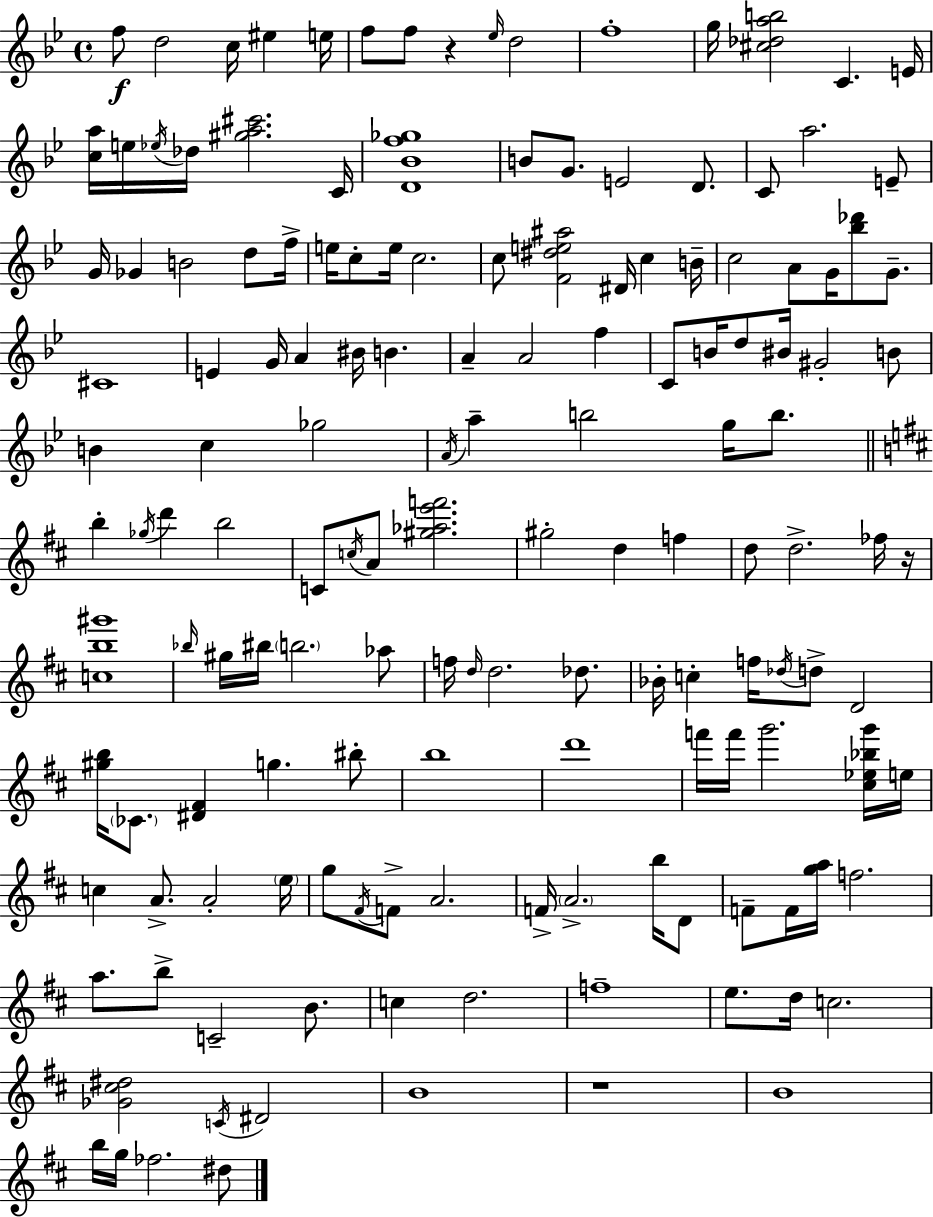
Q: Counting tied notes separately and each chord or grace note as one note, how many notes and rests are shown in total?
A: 150